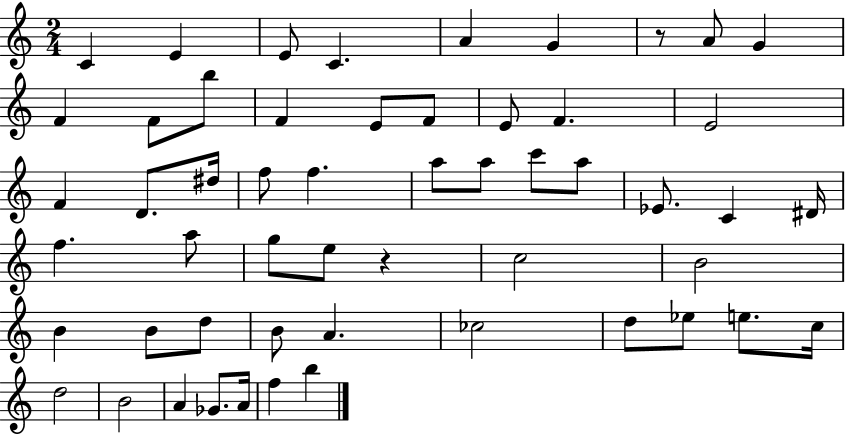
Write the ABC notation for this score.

X:1
T:
M:2/4
L:1/8
K:C
C2 E2 | E C3 | A2 G2 | z A G2 |
F2 F b | F2 E F | E F3 | E4 |
F2 D3/2 ^d/2 | f f3 | a a c' a | _E3/2 C2 ^D/2 |
f3 a | g e z2 | c4 | B4 |
B2 B d | B A3 | _c4 | d _e =e3/2 c/2 |
d4 | B4 | A2 _G3/2 A/2 | f2 b2 |]